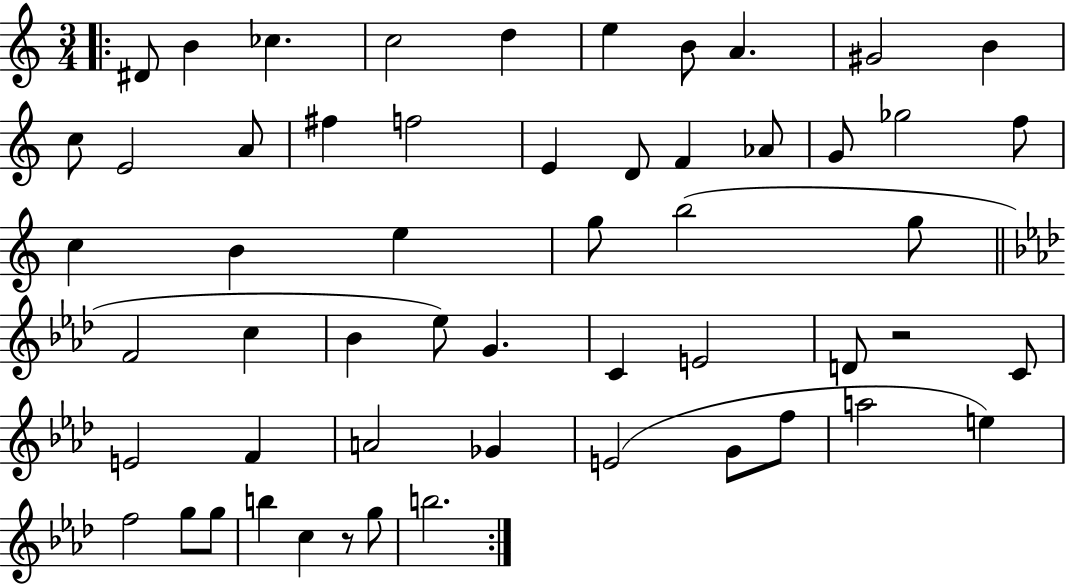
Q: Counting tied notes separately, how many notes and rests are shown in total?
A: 55